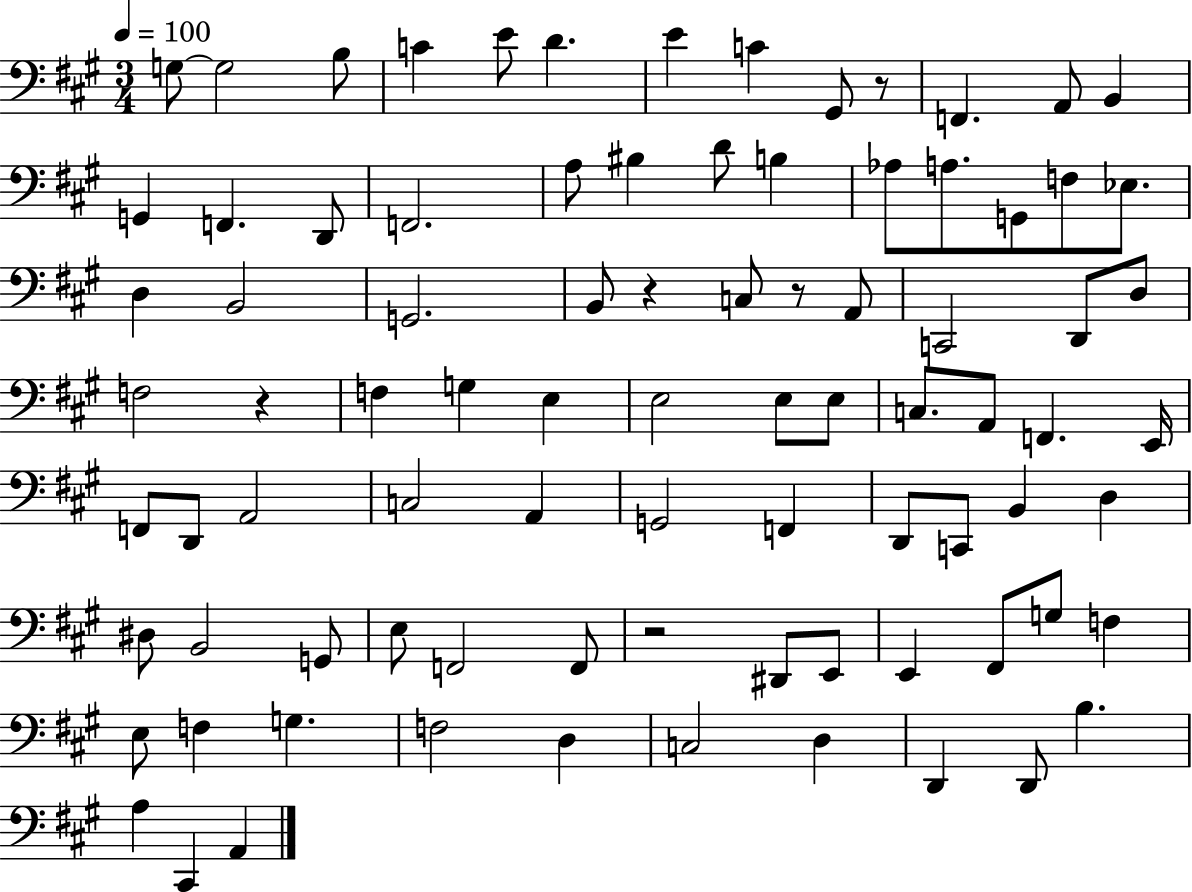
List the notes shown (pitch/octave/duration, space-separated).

G3/e G3/h B3/e C4/q E4/e D4/q. E4/q C4/q G#2/e R/e F2/q. A2/e B2/q G2/q F2/q. D2/e F2/h. A3/e B#3/q D4/e B3/q Ab3/e A3/e. G2/e F3/e Eb3/e. D3/q B2/h G2/h. B2/e R/q C3/e R/e A2/e C2/h D2/e D3/e F3/h R/q F3/q G3/q E3/q E3/h E3/e E3/e C3/e. A2/e F2/q. E2/s F2/e D2/e A2/h C3/h A2/q G2/h F2/q D2/e C2/e B2/q D3/q D#3/e B2/h G2/e E3/e F2/h F2/e R/h D#2/e E2/e E2/q F#2/e G3/e F3/q E3/e F3/q G3/q. F3/h D3/q C3/h D3/q D2/q D2/e B3/q. A3/q C#2/q A2/q